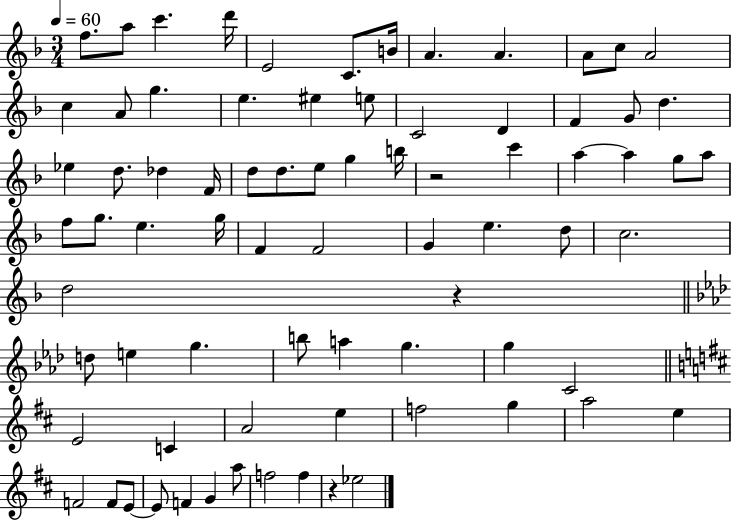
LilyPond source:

{
  \clef treble
  \numericTimeSignature
  \time 3/4
  \key f \major
  \tempo 4 = 60
  f''8. a''8 c'''4. d'''16 | e'2 c'8. b'16 | a'4. a'4. | a'8 c''8 a'2 | \break c''4 a'8 g''4. | e''4. eis''4 e''8 | c'2 d'4 | f'4 g'8 d''4. | \break ees''4 d''8. des''4 f'16 | d''8 d''8. e''8 g''4 b''16 | r2 c'''4 | a''4~ a''4 g''8 a''8 | \break f''8 g''8. e''4. g''16 | f'4 f'2 | g'4 e''4. d''8 | c''2. | \break d''2 r4 | \bar "||" \break \key f \minor d''8 e''4 g''4. | b''8 a''4 g''4. | g''4 c'2 | \bar "||" \break \key d \major e'2 c'4 | a'2 e''4 | f''2 g''4 | a''2 e''4 | \break f'2 f'8 e'8~ | e'8 f'4 g'4 a''8 | f''2 f''4 | r4 ees''2 | \break \bar "|."
}